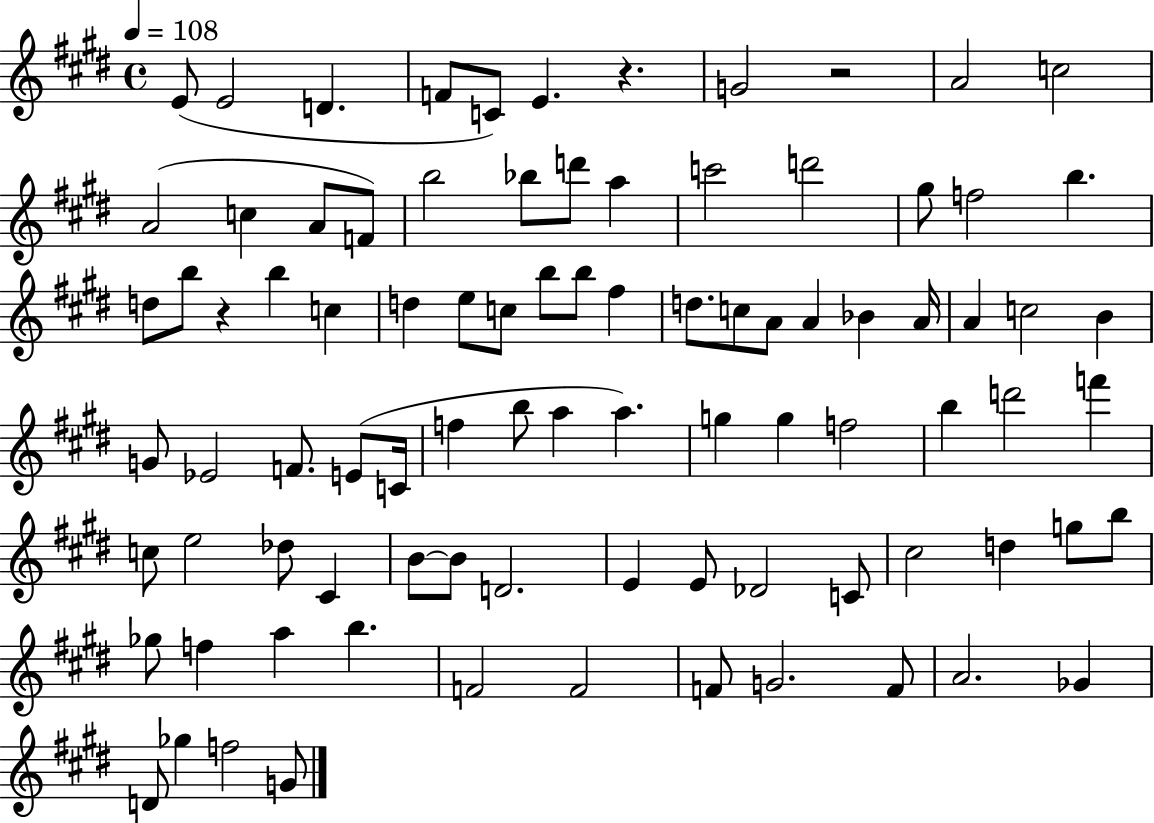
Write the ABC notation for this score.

X:1
T:
M:C
L:1/8
Q:1/4=108
K:E
(E E4 =D3 | =F =C) E3 z3 | =G4 z4 | A4 =c4 |
(A4 =c2 A =F) | b4 _b =d' a2 | =c'4 =d'4 | g =f4 b3 |
=d b z2 b2 =c2 | =d2 e =c b b f2 | =d3/2 =c A A2 _B2 A/2 | A2 =c4 B2 |
=G _E4 =F3/2 (=E =C/2 | =f2 b a2 a3) | =g2 =g2 =f4 | b2 =d'4 =f'2 |
=c e4 _d ^C2 | B- B =D6 | E2 E _D4 =C | c4 =d2 =g b |
_g =f2 a2 b3 | =F4 =F4 | =F =G6 =F | A6 _G2 |
=D _g2 =f4 =G |]